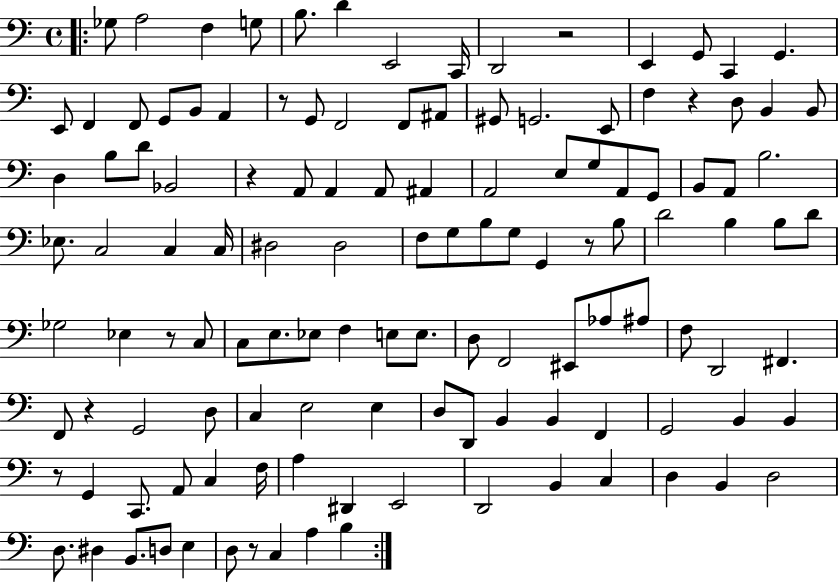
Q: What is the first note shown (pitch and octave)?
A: Gb3